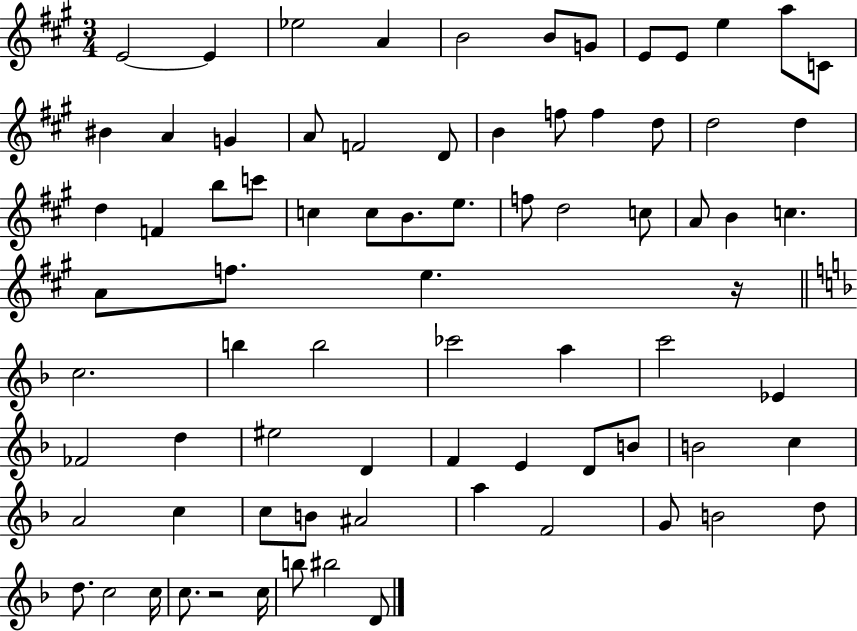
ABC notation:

X:1
T:
M:3/4
L:1/8
K:A
E4- E2 | _e4 A2 | B4 B =G | E E e2 a =C |
^B2 A2 =G2 | A =F4 D | B2 =f =f2 d | d4 d2 |
d2 =F2 b =c' | =c2 =c B3/2 e3/2 | =f d4 =c | A B2 =c3 |
A =f3/2 e3 z/2 ||
K:F
c6 | =b2 =b4 | _c'4 a2 | c'4 _E2 |
_F4 d2 | ^e4 D2 | F2 E2 D =B | =B4 c2 |
A4 c2 | c =B ^A4 | a2 F4 | G =B4 d |
d3/2 c4 c/2 | c3/2 z4 c/2 | =b ^b4 D |]